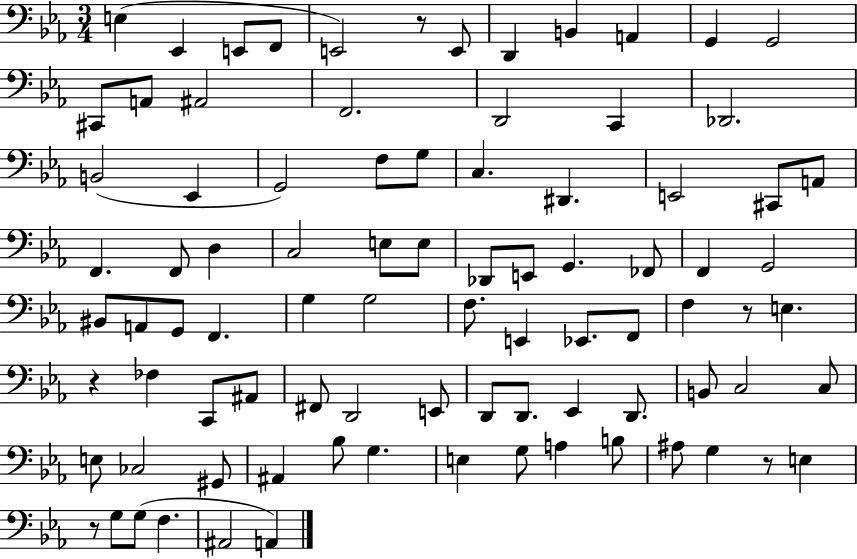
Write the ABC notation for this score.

X:1
T:
M:3/4
L:1/8
K:Eb clef=bass
(=E,2 _E,,2 =E,, F,, | =E,,4) z =E,, | D,,2 =B,,2 =A,,2 | G,,2 G,,4 |
^C,, =A,, ^A,,4 | F,,6 | D,,4 C,,2 | _D,,6 |
(=B,,4 E,,2 | G,,4) F, G, | C,3 ^D,,3 | =E,,4 ^C,, =A,, |
F,,3 F,, D,2 | C,4 =E, =E, | _D,, =E,, G,,3 _F,, | F,,2 G,,4 |
^B,, =A,, G,, F,,3 | G,2 G,4 | F,3/2 =E,,2 _E,,3/2 F,, | F,2 z =E,3 |
z2 _F,2 C,, ^A,, | ^F,, D,,4 =E,, | D,, D,,3/2 E,,2 D,,3/2 | =B,, C,4 C, |
=E, _C,4 ^G,, | ^A,,2 B, G,3 | =E,2 G, =A,2 =B, | ^A, G,2 z =E,2 |
z G, (G, F,3 | ^A,,4 =A,,2) |]